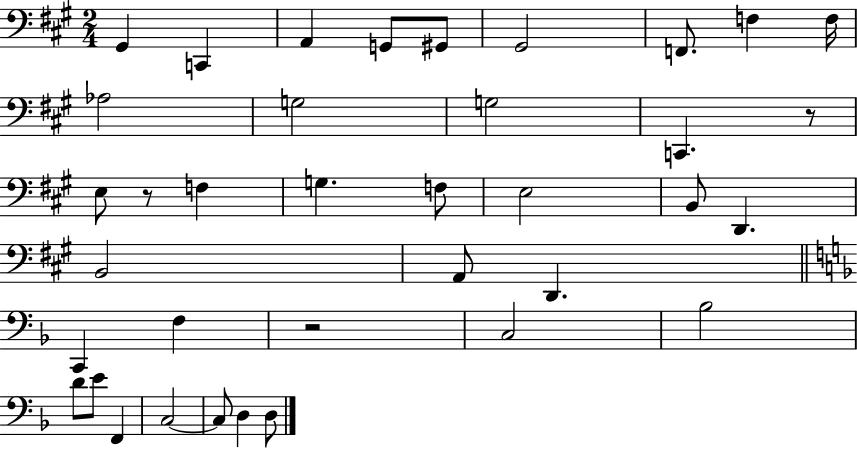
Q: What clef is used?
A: bass